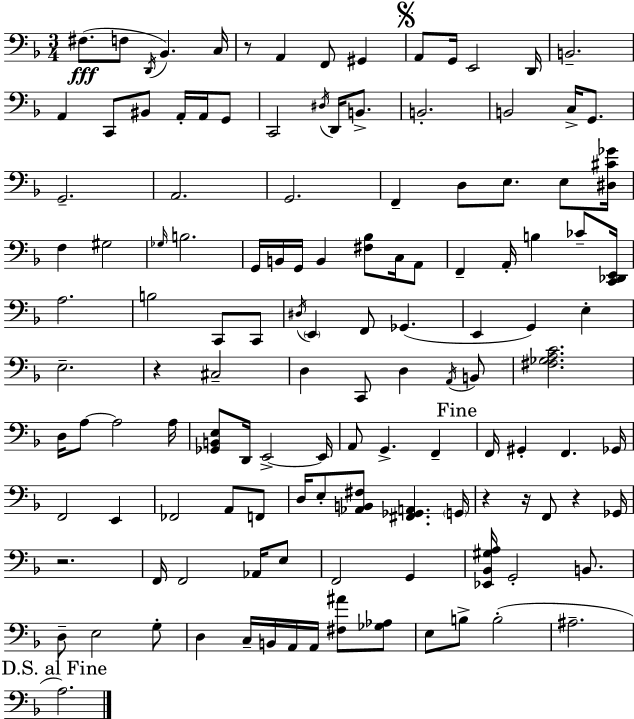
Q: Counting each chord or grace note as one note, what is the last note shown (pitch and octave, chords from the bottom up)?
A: A3